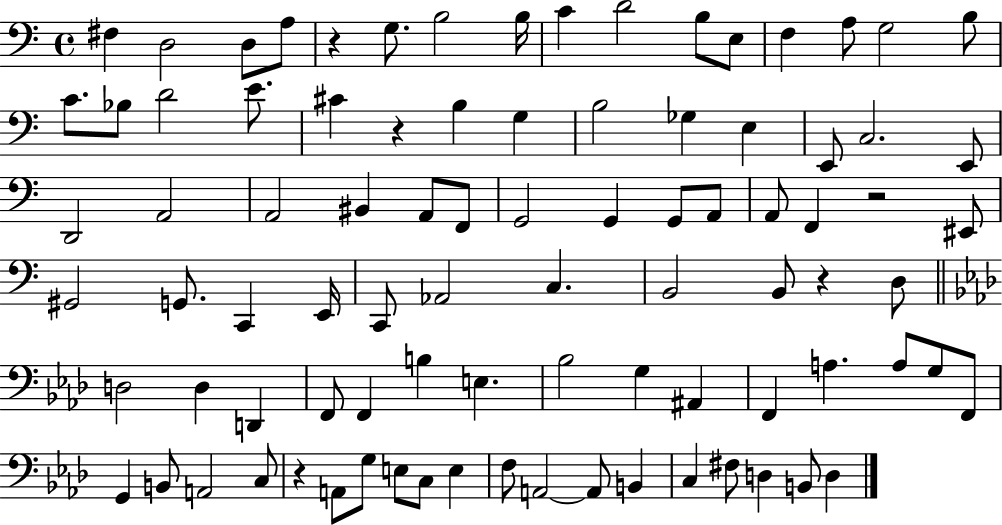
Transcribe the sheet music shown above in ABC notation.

X:1
T:
M:C
L:1/8
K:C clef=bass
^F,2 D,4 D, A, | z2 G,3/2 B,4 B,/2 | C2 D4 B, E, | F,2 A, G,4 B, |
C3/2 _B, D4 E3/2 | ^C2 z2 B,2 G,2 | B,4 _G,2 E,2 | E,, C,6 E,, |
D,,4 A,,4 | A,,4 ^B,,2 A,, F,, | G,,4 G,,2 G,, A,, | A,, F,,2 z4 ^E,, |
^G,,4 =G,,3/2 C,,2 E,,/2 | C,, _A,,4 C,3 | B,,4 B,, z2 D, ||
K:Ab clef=bass
=D,4 =D,2 =D,,2 | F,, F,,2 =B,2 =E,3 | B,4 G,2 ^A,,2 | F,,2 =A,3 =A, G, F,, |
G,,2 =B,, =A,,4 C, | z2 =A,, G, =E, C, =E,2 | F, =A,,4- =A,, =B,,2 | C,2 ^F, =D,2 =B,, =D,2 |]